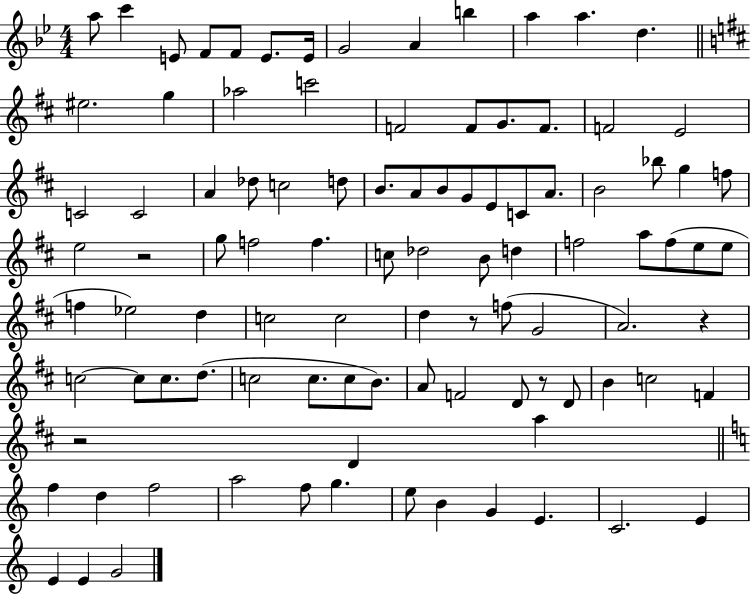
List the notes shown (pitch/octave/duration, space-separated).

A5/e C6/q E4/e F4/e F4/e E4/e. E4/s G4/h A4/q B5/q A5/q A5/q. D5/q. E#5/h. G5/q Ab5/h C6/h F4/h F4/e G4/e. F4/e. F4/h E4/h C4/h C4/h A4/q Db5/e C5/h D5/e B4/e. A4/e B4/e G4/e E4/e C4/e A4/e. B4/h Bb5/e G5/q F5/e E5/h R/h G5/e F5/h F5/q. C5/e Db5/h B4/e D5/q F5/h A5/e F5/e E5/e E5/e F5/q Eb5/h D5/q C5/h C5/h D5/q R/e F5/e G4/h A4/h. R/q C5/h C5/e C5/e. D5/e. C5/h C5/e. C5/e B4/e. A4/e F4/h D4/e R/e D4/e B4/q C5/h F4/q R/h D4/q A5/q F5/q D5/q F5/h A5/h F5/e G5/q. E5/e B4/q G4/q E4/q. C4/h. E4/q E4/q E4/q G4/h